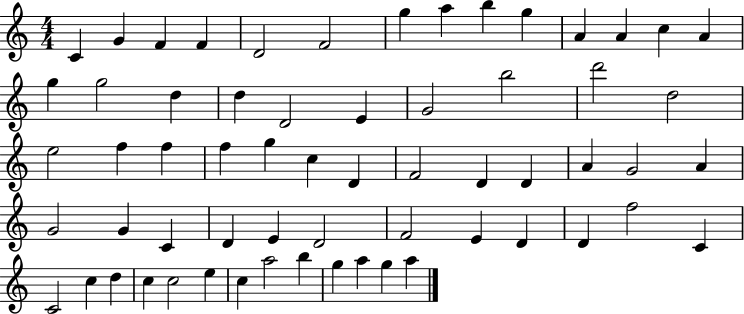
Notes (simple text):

C4/q G4/q F4/q F4/q D4/h F4/h G5/q A5/q B5/q G5/q A4/q A4/q C5/q A4/q G5/q G5/h D5/q D5/q D4/h E4/q G4/h B5/h D6/h D5/h E5/h F5/q F5/q F5/q G5/q C5/q D4/q F4/h D4/q D4/q A4/q G4/h A4/q G4/h G4/q C4/q D4/q E4/q D4/h F4/h E4/q D4/q D4/q F5/h C4/q C4/h C5/q D5/q C5/q C5/h E5/q C5/q A5/h B5/q G5/q A5/q G5/q A5/q